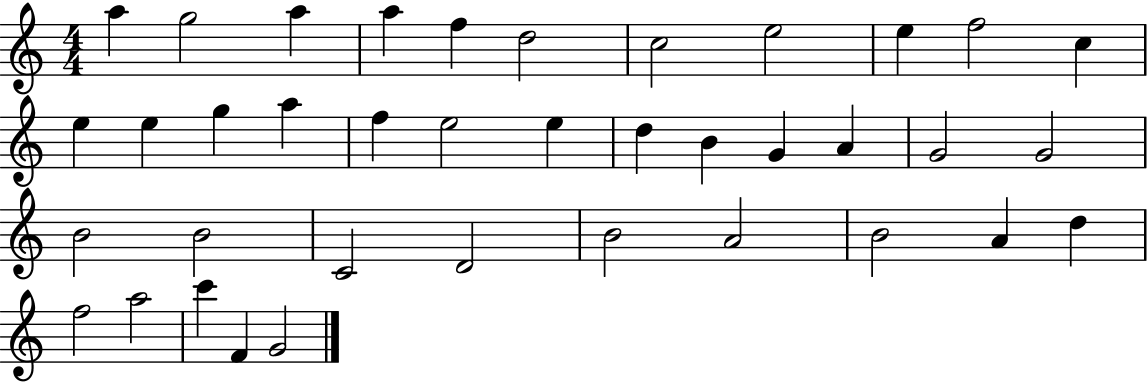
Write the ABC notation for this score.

X:1
T:
M:4/4
L:1/8
K:C
a2 g4 a2 | a2 f2 d4 | c4 e4 | e2 f4 c2 |
e2 e2 g2 a2 | f2 e4 e2 | d2 B2 G2 A2 | G4 G4 |
B4 B4 | C4 D4 | B4 A4 | B4 A2 d2 |
f4 a4 | c'2 F2 G4 |]